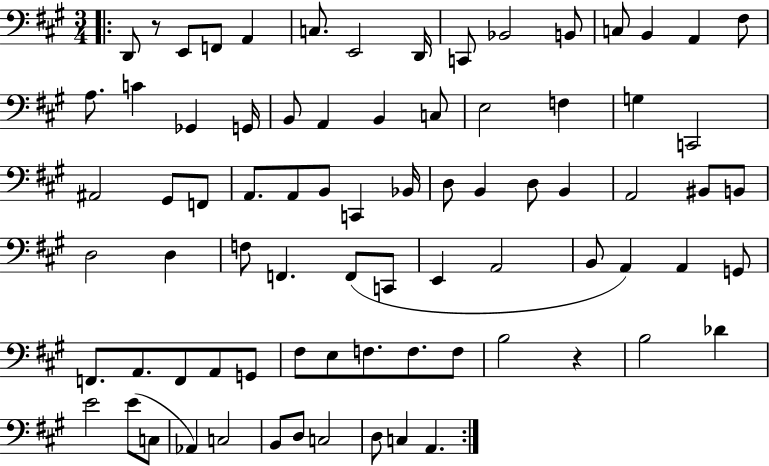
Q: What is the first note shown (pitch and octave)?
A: D2